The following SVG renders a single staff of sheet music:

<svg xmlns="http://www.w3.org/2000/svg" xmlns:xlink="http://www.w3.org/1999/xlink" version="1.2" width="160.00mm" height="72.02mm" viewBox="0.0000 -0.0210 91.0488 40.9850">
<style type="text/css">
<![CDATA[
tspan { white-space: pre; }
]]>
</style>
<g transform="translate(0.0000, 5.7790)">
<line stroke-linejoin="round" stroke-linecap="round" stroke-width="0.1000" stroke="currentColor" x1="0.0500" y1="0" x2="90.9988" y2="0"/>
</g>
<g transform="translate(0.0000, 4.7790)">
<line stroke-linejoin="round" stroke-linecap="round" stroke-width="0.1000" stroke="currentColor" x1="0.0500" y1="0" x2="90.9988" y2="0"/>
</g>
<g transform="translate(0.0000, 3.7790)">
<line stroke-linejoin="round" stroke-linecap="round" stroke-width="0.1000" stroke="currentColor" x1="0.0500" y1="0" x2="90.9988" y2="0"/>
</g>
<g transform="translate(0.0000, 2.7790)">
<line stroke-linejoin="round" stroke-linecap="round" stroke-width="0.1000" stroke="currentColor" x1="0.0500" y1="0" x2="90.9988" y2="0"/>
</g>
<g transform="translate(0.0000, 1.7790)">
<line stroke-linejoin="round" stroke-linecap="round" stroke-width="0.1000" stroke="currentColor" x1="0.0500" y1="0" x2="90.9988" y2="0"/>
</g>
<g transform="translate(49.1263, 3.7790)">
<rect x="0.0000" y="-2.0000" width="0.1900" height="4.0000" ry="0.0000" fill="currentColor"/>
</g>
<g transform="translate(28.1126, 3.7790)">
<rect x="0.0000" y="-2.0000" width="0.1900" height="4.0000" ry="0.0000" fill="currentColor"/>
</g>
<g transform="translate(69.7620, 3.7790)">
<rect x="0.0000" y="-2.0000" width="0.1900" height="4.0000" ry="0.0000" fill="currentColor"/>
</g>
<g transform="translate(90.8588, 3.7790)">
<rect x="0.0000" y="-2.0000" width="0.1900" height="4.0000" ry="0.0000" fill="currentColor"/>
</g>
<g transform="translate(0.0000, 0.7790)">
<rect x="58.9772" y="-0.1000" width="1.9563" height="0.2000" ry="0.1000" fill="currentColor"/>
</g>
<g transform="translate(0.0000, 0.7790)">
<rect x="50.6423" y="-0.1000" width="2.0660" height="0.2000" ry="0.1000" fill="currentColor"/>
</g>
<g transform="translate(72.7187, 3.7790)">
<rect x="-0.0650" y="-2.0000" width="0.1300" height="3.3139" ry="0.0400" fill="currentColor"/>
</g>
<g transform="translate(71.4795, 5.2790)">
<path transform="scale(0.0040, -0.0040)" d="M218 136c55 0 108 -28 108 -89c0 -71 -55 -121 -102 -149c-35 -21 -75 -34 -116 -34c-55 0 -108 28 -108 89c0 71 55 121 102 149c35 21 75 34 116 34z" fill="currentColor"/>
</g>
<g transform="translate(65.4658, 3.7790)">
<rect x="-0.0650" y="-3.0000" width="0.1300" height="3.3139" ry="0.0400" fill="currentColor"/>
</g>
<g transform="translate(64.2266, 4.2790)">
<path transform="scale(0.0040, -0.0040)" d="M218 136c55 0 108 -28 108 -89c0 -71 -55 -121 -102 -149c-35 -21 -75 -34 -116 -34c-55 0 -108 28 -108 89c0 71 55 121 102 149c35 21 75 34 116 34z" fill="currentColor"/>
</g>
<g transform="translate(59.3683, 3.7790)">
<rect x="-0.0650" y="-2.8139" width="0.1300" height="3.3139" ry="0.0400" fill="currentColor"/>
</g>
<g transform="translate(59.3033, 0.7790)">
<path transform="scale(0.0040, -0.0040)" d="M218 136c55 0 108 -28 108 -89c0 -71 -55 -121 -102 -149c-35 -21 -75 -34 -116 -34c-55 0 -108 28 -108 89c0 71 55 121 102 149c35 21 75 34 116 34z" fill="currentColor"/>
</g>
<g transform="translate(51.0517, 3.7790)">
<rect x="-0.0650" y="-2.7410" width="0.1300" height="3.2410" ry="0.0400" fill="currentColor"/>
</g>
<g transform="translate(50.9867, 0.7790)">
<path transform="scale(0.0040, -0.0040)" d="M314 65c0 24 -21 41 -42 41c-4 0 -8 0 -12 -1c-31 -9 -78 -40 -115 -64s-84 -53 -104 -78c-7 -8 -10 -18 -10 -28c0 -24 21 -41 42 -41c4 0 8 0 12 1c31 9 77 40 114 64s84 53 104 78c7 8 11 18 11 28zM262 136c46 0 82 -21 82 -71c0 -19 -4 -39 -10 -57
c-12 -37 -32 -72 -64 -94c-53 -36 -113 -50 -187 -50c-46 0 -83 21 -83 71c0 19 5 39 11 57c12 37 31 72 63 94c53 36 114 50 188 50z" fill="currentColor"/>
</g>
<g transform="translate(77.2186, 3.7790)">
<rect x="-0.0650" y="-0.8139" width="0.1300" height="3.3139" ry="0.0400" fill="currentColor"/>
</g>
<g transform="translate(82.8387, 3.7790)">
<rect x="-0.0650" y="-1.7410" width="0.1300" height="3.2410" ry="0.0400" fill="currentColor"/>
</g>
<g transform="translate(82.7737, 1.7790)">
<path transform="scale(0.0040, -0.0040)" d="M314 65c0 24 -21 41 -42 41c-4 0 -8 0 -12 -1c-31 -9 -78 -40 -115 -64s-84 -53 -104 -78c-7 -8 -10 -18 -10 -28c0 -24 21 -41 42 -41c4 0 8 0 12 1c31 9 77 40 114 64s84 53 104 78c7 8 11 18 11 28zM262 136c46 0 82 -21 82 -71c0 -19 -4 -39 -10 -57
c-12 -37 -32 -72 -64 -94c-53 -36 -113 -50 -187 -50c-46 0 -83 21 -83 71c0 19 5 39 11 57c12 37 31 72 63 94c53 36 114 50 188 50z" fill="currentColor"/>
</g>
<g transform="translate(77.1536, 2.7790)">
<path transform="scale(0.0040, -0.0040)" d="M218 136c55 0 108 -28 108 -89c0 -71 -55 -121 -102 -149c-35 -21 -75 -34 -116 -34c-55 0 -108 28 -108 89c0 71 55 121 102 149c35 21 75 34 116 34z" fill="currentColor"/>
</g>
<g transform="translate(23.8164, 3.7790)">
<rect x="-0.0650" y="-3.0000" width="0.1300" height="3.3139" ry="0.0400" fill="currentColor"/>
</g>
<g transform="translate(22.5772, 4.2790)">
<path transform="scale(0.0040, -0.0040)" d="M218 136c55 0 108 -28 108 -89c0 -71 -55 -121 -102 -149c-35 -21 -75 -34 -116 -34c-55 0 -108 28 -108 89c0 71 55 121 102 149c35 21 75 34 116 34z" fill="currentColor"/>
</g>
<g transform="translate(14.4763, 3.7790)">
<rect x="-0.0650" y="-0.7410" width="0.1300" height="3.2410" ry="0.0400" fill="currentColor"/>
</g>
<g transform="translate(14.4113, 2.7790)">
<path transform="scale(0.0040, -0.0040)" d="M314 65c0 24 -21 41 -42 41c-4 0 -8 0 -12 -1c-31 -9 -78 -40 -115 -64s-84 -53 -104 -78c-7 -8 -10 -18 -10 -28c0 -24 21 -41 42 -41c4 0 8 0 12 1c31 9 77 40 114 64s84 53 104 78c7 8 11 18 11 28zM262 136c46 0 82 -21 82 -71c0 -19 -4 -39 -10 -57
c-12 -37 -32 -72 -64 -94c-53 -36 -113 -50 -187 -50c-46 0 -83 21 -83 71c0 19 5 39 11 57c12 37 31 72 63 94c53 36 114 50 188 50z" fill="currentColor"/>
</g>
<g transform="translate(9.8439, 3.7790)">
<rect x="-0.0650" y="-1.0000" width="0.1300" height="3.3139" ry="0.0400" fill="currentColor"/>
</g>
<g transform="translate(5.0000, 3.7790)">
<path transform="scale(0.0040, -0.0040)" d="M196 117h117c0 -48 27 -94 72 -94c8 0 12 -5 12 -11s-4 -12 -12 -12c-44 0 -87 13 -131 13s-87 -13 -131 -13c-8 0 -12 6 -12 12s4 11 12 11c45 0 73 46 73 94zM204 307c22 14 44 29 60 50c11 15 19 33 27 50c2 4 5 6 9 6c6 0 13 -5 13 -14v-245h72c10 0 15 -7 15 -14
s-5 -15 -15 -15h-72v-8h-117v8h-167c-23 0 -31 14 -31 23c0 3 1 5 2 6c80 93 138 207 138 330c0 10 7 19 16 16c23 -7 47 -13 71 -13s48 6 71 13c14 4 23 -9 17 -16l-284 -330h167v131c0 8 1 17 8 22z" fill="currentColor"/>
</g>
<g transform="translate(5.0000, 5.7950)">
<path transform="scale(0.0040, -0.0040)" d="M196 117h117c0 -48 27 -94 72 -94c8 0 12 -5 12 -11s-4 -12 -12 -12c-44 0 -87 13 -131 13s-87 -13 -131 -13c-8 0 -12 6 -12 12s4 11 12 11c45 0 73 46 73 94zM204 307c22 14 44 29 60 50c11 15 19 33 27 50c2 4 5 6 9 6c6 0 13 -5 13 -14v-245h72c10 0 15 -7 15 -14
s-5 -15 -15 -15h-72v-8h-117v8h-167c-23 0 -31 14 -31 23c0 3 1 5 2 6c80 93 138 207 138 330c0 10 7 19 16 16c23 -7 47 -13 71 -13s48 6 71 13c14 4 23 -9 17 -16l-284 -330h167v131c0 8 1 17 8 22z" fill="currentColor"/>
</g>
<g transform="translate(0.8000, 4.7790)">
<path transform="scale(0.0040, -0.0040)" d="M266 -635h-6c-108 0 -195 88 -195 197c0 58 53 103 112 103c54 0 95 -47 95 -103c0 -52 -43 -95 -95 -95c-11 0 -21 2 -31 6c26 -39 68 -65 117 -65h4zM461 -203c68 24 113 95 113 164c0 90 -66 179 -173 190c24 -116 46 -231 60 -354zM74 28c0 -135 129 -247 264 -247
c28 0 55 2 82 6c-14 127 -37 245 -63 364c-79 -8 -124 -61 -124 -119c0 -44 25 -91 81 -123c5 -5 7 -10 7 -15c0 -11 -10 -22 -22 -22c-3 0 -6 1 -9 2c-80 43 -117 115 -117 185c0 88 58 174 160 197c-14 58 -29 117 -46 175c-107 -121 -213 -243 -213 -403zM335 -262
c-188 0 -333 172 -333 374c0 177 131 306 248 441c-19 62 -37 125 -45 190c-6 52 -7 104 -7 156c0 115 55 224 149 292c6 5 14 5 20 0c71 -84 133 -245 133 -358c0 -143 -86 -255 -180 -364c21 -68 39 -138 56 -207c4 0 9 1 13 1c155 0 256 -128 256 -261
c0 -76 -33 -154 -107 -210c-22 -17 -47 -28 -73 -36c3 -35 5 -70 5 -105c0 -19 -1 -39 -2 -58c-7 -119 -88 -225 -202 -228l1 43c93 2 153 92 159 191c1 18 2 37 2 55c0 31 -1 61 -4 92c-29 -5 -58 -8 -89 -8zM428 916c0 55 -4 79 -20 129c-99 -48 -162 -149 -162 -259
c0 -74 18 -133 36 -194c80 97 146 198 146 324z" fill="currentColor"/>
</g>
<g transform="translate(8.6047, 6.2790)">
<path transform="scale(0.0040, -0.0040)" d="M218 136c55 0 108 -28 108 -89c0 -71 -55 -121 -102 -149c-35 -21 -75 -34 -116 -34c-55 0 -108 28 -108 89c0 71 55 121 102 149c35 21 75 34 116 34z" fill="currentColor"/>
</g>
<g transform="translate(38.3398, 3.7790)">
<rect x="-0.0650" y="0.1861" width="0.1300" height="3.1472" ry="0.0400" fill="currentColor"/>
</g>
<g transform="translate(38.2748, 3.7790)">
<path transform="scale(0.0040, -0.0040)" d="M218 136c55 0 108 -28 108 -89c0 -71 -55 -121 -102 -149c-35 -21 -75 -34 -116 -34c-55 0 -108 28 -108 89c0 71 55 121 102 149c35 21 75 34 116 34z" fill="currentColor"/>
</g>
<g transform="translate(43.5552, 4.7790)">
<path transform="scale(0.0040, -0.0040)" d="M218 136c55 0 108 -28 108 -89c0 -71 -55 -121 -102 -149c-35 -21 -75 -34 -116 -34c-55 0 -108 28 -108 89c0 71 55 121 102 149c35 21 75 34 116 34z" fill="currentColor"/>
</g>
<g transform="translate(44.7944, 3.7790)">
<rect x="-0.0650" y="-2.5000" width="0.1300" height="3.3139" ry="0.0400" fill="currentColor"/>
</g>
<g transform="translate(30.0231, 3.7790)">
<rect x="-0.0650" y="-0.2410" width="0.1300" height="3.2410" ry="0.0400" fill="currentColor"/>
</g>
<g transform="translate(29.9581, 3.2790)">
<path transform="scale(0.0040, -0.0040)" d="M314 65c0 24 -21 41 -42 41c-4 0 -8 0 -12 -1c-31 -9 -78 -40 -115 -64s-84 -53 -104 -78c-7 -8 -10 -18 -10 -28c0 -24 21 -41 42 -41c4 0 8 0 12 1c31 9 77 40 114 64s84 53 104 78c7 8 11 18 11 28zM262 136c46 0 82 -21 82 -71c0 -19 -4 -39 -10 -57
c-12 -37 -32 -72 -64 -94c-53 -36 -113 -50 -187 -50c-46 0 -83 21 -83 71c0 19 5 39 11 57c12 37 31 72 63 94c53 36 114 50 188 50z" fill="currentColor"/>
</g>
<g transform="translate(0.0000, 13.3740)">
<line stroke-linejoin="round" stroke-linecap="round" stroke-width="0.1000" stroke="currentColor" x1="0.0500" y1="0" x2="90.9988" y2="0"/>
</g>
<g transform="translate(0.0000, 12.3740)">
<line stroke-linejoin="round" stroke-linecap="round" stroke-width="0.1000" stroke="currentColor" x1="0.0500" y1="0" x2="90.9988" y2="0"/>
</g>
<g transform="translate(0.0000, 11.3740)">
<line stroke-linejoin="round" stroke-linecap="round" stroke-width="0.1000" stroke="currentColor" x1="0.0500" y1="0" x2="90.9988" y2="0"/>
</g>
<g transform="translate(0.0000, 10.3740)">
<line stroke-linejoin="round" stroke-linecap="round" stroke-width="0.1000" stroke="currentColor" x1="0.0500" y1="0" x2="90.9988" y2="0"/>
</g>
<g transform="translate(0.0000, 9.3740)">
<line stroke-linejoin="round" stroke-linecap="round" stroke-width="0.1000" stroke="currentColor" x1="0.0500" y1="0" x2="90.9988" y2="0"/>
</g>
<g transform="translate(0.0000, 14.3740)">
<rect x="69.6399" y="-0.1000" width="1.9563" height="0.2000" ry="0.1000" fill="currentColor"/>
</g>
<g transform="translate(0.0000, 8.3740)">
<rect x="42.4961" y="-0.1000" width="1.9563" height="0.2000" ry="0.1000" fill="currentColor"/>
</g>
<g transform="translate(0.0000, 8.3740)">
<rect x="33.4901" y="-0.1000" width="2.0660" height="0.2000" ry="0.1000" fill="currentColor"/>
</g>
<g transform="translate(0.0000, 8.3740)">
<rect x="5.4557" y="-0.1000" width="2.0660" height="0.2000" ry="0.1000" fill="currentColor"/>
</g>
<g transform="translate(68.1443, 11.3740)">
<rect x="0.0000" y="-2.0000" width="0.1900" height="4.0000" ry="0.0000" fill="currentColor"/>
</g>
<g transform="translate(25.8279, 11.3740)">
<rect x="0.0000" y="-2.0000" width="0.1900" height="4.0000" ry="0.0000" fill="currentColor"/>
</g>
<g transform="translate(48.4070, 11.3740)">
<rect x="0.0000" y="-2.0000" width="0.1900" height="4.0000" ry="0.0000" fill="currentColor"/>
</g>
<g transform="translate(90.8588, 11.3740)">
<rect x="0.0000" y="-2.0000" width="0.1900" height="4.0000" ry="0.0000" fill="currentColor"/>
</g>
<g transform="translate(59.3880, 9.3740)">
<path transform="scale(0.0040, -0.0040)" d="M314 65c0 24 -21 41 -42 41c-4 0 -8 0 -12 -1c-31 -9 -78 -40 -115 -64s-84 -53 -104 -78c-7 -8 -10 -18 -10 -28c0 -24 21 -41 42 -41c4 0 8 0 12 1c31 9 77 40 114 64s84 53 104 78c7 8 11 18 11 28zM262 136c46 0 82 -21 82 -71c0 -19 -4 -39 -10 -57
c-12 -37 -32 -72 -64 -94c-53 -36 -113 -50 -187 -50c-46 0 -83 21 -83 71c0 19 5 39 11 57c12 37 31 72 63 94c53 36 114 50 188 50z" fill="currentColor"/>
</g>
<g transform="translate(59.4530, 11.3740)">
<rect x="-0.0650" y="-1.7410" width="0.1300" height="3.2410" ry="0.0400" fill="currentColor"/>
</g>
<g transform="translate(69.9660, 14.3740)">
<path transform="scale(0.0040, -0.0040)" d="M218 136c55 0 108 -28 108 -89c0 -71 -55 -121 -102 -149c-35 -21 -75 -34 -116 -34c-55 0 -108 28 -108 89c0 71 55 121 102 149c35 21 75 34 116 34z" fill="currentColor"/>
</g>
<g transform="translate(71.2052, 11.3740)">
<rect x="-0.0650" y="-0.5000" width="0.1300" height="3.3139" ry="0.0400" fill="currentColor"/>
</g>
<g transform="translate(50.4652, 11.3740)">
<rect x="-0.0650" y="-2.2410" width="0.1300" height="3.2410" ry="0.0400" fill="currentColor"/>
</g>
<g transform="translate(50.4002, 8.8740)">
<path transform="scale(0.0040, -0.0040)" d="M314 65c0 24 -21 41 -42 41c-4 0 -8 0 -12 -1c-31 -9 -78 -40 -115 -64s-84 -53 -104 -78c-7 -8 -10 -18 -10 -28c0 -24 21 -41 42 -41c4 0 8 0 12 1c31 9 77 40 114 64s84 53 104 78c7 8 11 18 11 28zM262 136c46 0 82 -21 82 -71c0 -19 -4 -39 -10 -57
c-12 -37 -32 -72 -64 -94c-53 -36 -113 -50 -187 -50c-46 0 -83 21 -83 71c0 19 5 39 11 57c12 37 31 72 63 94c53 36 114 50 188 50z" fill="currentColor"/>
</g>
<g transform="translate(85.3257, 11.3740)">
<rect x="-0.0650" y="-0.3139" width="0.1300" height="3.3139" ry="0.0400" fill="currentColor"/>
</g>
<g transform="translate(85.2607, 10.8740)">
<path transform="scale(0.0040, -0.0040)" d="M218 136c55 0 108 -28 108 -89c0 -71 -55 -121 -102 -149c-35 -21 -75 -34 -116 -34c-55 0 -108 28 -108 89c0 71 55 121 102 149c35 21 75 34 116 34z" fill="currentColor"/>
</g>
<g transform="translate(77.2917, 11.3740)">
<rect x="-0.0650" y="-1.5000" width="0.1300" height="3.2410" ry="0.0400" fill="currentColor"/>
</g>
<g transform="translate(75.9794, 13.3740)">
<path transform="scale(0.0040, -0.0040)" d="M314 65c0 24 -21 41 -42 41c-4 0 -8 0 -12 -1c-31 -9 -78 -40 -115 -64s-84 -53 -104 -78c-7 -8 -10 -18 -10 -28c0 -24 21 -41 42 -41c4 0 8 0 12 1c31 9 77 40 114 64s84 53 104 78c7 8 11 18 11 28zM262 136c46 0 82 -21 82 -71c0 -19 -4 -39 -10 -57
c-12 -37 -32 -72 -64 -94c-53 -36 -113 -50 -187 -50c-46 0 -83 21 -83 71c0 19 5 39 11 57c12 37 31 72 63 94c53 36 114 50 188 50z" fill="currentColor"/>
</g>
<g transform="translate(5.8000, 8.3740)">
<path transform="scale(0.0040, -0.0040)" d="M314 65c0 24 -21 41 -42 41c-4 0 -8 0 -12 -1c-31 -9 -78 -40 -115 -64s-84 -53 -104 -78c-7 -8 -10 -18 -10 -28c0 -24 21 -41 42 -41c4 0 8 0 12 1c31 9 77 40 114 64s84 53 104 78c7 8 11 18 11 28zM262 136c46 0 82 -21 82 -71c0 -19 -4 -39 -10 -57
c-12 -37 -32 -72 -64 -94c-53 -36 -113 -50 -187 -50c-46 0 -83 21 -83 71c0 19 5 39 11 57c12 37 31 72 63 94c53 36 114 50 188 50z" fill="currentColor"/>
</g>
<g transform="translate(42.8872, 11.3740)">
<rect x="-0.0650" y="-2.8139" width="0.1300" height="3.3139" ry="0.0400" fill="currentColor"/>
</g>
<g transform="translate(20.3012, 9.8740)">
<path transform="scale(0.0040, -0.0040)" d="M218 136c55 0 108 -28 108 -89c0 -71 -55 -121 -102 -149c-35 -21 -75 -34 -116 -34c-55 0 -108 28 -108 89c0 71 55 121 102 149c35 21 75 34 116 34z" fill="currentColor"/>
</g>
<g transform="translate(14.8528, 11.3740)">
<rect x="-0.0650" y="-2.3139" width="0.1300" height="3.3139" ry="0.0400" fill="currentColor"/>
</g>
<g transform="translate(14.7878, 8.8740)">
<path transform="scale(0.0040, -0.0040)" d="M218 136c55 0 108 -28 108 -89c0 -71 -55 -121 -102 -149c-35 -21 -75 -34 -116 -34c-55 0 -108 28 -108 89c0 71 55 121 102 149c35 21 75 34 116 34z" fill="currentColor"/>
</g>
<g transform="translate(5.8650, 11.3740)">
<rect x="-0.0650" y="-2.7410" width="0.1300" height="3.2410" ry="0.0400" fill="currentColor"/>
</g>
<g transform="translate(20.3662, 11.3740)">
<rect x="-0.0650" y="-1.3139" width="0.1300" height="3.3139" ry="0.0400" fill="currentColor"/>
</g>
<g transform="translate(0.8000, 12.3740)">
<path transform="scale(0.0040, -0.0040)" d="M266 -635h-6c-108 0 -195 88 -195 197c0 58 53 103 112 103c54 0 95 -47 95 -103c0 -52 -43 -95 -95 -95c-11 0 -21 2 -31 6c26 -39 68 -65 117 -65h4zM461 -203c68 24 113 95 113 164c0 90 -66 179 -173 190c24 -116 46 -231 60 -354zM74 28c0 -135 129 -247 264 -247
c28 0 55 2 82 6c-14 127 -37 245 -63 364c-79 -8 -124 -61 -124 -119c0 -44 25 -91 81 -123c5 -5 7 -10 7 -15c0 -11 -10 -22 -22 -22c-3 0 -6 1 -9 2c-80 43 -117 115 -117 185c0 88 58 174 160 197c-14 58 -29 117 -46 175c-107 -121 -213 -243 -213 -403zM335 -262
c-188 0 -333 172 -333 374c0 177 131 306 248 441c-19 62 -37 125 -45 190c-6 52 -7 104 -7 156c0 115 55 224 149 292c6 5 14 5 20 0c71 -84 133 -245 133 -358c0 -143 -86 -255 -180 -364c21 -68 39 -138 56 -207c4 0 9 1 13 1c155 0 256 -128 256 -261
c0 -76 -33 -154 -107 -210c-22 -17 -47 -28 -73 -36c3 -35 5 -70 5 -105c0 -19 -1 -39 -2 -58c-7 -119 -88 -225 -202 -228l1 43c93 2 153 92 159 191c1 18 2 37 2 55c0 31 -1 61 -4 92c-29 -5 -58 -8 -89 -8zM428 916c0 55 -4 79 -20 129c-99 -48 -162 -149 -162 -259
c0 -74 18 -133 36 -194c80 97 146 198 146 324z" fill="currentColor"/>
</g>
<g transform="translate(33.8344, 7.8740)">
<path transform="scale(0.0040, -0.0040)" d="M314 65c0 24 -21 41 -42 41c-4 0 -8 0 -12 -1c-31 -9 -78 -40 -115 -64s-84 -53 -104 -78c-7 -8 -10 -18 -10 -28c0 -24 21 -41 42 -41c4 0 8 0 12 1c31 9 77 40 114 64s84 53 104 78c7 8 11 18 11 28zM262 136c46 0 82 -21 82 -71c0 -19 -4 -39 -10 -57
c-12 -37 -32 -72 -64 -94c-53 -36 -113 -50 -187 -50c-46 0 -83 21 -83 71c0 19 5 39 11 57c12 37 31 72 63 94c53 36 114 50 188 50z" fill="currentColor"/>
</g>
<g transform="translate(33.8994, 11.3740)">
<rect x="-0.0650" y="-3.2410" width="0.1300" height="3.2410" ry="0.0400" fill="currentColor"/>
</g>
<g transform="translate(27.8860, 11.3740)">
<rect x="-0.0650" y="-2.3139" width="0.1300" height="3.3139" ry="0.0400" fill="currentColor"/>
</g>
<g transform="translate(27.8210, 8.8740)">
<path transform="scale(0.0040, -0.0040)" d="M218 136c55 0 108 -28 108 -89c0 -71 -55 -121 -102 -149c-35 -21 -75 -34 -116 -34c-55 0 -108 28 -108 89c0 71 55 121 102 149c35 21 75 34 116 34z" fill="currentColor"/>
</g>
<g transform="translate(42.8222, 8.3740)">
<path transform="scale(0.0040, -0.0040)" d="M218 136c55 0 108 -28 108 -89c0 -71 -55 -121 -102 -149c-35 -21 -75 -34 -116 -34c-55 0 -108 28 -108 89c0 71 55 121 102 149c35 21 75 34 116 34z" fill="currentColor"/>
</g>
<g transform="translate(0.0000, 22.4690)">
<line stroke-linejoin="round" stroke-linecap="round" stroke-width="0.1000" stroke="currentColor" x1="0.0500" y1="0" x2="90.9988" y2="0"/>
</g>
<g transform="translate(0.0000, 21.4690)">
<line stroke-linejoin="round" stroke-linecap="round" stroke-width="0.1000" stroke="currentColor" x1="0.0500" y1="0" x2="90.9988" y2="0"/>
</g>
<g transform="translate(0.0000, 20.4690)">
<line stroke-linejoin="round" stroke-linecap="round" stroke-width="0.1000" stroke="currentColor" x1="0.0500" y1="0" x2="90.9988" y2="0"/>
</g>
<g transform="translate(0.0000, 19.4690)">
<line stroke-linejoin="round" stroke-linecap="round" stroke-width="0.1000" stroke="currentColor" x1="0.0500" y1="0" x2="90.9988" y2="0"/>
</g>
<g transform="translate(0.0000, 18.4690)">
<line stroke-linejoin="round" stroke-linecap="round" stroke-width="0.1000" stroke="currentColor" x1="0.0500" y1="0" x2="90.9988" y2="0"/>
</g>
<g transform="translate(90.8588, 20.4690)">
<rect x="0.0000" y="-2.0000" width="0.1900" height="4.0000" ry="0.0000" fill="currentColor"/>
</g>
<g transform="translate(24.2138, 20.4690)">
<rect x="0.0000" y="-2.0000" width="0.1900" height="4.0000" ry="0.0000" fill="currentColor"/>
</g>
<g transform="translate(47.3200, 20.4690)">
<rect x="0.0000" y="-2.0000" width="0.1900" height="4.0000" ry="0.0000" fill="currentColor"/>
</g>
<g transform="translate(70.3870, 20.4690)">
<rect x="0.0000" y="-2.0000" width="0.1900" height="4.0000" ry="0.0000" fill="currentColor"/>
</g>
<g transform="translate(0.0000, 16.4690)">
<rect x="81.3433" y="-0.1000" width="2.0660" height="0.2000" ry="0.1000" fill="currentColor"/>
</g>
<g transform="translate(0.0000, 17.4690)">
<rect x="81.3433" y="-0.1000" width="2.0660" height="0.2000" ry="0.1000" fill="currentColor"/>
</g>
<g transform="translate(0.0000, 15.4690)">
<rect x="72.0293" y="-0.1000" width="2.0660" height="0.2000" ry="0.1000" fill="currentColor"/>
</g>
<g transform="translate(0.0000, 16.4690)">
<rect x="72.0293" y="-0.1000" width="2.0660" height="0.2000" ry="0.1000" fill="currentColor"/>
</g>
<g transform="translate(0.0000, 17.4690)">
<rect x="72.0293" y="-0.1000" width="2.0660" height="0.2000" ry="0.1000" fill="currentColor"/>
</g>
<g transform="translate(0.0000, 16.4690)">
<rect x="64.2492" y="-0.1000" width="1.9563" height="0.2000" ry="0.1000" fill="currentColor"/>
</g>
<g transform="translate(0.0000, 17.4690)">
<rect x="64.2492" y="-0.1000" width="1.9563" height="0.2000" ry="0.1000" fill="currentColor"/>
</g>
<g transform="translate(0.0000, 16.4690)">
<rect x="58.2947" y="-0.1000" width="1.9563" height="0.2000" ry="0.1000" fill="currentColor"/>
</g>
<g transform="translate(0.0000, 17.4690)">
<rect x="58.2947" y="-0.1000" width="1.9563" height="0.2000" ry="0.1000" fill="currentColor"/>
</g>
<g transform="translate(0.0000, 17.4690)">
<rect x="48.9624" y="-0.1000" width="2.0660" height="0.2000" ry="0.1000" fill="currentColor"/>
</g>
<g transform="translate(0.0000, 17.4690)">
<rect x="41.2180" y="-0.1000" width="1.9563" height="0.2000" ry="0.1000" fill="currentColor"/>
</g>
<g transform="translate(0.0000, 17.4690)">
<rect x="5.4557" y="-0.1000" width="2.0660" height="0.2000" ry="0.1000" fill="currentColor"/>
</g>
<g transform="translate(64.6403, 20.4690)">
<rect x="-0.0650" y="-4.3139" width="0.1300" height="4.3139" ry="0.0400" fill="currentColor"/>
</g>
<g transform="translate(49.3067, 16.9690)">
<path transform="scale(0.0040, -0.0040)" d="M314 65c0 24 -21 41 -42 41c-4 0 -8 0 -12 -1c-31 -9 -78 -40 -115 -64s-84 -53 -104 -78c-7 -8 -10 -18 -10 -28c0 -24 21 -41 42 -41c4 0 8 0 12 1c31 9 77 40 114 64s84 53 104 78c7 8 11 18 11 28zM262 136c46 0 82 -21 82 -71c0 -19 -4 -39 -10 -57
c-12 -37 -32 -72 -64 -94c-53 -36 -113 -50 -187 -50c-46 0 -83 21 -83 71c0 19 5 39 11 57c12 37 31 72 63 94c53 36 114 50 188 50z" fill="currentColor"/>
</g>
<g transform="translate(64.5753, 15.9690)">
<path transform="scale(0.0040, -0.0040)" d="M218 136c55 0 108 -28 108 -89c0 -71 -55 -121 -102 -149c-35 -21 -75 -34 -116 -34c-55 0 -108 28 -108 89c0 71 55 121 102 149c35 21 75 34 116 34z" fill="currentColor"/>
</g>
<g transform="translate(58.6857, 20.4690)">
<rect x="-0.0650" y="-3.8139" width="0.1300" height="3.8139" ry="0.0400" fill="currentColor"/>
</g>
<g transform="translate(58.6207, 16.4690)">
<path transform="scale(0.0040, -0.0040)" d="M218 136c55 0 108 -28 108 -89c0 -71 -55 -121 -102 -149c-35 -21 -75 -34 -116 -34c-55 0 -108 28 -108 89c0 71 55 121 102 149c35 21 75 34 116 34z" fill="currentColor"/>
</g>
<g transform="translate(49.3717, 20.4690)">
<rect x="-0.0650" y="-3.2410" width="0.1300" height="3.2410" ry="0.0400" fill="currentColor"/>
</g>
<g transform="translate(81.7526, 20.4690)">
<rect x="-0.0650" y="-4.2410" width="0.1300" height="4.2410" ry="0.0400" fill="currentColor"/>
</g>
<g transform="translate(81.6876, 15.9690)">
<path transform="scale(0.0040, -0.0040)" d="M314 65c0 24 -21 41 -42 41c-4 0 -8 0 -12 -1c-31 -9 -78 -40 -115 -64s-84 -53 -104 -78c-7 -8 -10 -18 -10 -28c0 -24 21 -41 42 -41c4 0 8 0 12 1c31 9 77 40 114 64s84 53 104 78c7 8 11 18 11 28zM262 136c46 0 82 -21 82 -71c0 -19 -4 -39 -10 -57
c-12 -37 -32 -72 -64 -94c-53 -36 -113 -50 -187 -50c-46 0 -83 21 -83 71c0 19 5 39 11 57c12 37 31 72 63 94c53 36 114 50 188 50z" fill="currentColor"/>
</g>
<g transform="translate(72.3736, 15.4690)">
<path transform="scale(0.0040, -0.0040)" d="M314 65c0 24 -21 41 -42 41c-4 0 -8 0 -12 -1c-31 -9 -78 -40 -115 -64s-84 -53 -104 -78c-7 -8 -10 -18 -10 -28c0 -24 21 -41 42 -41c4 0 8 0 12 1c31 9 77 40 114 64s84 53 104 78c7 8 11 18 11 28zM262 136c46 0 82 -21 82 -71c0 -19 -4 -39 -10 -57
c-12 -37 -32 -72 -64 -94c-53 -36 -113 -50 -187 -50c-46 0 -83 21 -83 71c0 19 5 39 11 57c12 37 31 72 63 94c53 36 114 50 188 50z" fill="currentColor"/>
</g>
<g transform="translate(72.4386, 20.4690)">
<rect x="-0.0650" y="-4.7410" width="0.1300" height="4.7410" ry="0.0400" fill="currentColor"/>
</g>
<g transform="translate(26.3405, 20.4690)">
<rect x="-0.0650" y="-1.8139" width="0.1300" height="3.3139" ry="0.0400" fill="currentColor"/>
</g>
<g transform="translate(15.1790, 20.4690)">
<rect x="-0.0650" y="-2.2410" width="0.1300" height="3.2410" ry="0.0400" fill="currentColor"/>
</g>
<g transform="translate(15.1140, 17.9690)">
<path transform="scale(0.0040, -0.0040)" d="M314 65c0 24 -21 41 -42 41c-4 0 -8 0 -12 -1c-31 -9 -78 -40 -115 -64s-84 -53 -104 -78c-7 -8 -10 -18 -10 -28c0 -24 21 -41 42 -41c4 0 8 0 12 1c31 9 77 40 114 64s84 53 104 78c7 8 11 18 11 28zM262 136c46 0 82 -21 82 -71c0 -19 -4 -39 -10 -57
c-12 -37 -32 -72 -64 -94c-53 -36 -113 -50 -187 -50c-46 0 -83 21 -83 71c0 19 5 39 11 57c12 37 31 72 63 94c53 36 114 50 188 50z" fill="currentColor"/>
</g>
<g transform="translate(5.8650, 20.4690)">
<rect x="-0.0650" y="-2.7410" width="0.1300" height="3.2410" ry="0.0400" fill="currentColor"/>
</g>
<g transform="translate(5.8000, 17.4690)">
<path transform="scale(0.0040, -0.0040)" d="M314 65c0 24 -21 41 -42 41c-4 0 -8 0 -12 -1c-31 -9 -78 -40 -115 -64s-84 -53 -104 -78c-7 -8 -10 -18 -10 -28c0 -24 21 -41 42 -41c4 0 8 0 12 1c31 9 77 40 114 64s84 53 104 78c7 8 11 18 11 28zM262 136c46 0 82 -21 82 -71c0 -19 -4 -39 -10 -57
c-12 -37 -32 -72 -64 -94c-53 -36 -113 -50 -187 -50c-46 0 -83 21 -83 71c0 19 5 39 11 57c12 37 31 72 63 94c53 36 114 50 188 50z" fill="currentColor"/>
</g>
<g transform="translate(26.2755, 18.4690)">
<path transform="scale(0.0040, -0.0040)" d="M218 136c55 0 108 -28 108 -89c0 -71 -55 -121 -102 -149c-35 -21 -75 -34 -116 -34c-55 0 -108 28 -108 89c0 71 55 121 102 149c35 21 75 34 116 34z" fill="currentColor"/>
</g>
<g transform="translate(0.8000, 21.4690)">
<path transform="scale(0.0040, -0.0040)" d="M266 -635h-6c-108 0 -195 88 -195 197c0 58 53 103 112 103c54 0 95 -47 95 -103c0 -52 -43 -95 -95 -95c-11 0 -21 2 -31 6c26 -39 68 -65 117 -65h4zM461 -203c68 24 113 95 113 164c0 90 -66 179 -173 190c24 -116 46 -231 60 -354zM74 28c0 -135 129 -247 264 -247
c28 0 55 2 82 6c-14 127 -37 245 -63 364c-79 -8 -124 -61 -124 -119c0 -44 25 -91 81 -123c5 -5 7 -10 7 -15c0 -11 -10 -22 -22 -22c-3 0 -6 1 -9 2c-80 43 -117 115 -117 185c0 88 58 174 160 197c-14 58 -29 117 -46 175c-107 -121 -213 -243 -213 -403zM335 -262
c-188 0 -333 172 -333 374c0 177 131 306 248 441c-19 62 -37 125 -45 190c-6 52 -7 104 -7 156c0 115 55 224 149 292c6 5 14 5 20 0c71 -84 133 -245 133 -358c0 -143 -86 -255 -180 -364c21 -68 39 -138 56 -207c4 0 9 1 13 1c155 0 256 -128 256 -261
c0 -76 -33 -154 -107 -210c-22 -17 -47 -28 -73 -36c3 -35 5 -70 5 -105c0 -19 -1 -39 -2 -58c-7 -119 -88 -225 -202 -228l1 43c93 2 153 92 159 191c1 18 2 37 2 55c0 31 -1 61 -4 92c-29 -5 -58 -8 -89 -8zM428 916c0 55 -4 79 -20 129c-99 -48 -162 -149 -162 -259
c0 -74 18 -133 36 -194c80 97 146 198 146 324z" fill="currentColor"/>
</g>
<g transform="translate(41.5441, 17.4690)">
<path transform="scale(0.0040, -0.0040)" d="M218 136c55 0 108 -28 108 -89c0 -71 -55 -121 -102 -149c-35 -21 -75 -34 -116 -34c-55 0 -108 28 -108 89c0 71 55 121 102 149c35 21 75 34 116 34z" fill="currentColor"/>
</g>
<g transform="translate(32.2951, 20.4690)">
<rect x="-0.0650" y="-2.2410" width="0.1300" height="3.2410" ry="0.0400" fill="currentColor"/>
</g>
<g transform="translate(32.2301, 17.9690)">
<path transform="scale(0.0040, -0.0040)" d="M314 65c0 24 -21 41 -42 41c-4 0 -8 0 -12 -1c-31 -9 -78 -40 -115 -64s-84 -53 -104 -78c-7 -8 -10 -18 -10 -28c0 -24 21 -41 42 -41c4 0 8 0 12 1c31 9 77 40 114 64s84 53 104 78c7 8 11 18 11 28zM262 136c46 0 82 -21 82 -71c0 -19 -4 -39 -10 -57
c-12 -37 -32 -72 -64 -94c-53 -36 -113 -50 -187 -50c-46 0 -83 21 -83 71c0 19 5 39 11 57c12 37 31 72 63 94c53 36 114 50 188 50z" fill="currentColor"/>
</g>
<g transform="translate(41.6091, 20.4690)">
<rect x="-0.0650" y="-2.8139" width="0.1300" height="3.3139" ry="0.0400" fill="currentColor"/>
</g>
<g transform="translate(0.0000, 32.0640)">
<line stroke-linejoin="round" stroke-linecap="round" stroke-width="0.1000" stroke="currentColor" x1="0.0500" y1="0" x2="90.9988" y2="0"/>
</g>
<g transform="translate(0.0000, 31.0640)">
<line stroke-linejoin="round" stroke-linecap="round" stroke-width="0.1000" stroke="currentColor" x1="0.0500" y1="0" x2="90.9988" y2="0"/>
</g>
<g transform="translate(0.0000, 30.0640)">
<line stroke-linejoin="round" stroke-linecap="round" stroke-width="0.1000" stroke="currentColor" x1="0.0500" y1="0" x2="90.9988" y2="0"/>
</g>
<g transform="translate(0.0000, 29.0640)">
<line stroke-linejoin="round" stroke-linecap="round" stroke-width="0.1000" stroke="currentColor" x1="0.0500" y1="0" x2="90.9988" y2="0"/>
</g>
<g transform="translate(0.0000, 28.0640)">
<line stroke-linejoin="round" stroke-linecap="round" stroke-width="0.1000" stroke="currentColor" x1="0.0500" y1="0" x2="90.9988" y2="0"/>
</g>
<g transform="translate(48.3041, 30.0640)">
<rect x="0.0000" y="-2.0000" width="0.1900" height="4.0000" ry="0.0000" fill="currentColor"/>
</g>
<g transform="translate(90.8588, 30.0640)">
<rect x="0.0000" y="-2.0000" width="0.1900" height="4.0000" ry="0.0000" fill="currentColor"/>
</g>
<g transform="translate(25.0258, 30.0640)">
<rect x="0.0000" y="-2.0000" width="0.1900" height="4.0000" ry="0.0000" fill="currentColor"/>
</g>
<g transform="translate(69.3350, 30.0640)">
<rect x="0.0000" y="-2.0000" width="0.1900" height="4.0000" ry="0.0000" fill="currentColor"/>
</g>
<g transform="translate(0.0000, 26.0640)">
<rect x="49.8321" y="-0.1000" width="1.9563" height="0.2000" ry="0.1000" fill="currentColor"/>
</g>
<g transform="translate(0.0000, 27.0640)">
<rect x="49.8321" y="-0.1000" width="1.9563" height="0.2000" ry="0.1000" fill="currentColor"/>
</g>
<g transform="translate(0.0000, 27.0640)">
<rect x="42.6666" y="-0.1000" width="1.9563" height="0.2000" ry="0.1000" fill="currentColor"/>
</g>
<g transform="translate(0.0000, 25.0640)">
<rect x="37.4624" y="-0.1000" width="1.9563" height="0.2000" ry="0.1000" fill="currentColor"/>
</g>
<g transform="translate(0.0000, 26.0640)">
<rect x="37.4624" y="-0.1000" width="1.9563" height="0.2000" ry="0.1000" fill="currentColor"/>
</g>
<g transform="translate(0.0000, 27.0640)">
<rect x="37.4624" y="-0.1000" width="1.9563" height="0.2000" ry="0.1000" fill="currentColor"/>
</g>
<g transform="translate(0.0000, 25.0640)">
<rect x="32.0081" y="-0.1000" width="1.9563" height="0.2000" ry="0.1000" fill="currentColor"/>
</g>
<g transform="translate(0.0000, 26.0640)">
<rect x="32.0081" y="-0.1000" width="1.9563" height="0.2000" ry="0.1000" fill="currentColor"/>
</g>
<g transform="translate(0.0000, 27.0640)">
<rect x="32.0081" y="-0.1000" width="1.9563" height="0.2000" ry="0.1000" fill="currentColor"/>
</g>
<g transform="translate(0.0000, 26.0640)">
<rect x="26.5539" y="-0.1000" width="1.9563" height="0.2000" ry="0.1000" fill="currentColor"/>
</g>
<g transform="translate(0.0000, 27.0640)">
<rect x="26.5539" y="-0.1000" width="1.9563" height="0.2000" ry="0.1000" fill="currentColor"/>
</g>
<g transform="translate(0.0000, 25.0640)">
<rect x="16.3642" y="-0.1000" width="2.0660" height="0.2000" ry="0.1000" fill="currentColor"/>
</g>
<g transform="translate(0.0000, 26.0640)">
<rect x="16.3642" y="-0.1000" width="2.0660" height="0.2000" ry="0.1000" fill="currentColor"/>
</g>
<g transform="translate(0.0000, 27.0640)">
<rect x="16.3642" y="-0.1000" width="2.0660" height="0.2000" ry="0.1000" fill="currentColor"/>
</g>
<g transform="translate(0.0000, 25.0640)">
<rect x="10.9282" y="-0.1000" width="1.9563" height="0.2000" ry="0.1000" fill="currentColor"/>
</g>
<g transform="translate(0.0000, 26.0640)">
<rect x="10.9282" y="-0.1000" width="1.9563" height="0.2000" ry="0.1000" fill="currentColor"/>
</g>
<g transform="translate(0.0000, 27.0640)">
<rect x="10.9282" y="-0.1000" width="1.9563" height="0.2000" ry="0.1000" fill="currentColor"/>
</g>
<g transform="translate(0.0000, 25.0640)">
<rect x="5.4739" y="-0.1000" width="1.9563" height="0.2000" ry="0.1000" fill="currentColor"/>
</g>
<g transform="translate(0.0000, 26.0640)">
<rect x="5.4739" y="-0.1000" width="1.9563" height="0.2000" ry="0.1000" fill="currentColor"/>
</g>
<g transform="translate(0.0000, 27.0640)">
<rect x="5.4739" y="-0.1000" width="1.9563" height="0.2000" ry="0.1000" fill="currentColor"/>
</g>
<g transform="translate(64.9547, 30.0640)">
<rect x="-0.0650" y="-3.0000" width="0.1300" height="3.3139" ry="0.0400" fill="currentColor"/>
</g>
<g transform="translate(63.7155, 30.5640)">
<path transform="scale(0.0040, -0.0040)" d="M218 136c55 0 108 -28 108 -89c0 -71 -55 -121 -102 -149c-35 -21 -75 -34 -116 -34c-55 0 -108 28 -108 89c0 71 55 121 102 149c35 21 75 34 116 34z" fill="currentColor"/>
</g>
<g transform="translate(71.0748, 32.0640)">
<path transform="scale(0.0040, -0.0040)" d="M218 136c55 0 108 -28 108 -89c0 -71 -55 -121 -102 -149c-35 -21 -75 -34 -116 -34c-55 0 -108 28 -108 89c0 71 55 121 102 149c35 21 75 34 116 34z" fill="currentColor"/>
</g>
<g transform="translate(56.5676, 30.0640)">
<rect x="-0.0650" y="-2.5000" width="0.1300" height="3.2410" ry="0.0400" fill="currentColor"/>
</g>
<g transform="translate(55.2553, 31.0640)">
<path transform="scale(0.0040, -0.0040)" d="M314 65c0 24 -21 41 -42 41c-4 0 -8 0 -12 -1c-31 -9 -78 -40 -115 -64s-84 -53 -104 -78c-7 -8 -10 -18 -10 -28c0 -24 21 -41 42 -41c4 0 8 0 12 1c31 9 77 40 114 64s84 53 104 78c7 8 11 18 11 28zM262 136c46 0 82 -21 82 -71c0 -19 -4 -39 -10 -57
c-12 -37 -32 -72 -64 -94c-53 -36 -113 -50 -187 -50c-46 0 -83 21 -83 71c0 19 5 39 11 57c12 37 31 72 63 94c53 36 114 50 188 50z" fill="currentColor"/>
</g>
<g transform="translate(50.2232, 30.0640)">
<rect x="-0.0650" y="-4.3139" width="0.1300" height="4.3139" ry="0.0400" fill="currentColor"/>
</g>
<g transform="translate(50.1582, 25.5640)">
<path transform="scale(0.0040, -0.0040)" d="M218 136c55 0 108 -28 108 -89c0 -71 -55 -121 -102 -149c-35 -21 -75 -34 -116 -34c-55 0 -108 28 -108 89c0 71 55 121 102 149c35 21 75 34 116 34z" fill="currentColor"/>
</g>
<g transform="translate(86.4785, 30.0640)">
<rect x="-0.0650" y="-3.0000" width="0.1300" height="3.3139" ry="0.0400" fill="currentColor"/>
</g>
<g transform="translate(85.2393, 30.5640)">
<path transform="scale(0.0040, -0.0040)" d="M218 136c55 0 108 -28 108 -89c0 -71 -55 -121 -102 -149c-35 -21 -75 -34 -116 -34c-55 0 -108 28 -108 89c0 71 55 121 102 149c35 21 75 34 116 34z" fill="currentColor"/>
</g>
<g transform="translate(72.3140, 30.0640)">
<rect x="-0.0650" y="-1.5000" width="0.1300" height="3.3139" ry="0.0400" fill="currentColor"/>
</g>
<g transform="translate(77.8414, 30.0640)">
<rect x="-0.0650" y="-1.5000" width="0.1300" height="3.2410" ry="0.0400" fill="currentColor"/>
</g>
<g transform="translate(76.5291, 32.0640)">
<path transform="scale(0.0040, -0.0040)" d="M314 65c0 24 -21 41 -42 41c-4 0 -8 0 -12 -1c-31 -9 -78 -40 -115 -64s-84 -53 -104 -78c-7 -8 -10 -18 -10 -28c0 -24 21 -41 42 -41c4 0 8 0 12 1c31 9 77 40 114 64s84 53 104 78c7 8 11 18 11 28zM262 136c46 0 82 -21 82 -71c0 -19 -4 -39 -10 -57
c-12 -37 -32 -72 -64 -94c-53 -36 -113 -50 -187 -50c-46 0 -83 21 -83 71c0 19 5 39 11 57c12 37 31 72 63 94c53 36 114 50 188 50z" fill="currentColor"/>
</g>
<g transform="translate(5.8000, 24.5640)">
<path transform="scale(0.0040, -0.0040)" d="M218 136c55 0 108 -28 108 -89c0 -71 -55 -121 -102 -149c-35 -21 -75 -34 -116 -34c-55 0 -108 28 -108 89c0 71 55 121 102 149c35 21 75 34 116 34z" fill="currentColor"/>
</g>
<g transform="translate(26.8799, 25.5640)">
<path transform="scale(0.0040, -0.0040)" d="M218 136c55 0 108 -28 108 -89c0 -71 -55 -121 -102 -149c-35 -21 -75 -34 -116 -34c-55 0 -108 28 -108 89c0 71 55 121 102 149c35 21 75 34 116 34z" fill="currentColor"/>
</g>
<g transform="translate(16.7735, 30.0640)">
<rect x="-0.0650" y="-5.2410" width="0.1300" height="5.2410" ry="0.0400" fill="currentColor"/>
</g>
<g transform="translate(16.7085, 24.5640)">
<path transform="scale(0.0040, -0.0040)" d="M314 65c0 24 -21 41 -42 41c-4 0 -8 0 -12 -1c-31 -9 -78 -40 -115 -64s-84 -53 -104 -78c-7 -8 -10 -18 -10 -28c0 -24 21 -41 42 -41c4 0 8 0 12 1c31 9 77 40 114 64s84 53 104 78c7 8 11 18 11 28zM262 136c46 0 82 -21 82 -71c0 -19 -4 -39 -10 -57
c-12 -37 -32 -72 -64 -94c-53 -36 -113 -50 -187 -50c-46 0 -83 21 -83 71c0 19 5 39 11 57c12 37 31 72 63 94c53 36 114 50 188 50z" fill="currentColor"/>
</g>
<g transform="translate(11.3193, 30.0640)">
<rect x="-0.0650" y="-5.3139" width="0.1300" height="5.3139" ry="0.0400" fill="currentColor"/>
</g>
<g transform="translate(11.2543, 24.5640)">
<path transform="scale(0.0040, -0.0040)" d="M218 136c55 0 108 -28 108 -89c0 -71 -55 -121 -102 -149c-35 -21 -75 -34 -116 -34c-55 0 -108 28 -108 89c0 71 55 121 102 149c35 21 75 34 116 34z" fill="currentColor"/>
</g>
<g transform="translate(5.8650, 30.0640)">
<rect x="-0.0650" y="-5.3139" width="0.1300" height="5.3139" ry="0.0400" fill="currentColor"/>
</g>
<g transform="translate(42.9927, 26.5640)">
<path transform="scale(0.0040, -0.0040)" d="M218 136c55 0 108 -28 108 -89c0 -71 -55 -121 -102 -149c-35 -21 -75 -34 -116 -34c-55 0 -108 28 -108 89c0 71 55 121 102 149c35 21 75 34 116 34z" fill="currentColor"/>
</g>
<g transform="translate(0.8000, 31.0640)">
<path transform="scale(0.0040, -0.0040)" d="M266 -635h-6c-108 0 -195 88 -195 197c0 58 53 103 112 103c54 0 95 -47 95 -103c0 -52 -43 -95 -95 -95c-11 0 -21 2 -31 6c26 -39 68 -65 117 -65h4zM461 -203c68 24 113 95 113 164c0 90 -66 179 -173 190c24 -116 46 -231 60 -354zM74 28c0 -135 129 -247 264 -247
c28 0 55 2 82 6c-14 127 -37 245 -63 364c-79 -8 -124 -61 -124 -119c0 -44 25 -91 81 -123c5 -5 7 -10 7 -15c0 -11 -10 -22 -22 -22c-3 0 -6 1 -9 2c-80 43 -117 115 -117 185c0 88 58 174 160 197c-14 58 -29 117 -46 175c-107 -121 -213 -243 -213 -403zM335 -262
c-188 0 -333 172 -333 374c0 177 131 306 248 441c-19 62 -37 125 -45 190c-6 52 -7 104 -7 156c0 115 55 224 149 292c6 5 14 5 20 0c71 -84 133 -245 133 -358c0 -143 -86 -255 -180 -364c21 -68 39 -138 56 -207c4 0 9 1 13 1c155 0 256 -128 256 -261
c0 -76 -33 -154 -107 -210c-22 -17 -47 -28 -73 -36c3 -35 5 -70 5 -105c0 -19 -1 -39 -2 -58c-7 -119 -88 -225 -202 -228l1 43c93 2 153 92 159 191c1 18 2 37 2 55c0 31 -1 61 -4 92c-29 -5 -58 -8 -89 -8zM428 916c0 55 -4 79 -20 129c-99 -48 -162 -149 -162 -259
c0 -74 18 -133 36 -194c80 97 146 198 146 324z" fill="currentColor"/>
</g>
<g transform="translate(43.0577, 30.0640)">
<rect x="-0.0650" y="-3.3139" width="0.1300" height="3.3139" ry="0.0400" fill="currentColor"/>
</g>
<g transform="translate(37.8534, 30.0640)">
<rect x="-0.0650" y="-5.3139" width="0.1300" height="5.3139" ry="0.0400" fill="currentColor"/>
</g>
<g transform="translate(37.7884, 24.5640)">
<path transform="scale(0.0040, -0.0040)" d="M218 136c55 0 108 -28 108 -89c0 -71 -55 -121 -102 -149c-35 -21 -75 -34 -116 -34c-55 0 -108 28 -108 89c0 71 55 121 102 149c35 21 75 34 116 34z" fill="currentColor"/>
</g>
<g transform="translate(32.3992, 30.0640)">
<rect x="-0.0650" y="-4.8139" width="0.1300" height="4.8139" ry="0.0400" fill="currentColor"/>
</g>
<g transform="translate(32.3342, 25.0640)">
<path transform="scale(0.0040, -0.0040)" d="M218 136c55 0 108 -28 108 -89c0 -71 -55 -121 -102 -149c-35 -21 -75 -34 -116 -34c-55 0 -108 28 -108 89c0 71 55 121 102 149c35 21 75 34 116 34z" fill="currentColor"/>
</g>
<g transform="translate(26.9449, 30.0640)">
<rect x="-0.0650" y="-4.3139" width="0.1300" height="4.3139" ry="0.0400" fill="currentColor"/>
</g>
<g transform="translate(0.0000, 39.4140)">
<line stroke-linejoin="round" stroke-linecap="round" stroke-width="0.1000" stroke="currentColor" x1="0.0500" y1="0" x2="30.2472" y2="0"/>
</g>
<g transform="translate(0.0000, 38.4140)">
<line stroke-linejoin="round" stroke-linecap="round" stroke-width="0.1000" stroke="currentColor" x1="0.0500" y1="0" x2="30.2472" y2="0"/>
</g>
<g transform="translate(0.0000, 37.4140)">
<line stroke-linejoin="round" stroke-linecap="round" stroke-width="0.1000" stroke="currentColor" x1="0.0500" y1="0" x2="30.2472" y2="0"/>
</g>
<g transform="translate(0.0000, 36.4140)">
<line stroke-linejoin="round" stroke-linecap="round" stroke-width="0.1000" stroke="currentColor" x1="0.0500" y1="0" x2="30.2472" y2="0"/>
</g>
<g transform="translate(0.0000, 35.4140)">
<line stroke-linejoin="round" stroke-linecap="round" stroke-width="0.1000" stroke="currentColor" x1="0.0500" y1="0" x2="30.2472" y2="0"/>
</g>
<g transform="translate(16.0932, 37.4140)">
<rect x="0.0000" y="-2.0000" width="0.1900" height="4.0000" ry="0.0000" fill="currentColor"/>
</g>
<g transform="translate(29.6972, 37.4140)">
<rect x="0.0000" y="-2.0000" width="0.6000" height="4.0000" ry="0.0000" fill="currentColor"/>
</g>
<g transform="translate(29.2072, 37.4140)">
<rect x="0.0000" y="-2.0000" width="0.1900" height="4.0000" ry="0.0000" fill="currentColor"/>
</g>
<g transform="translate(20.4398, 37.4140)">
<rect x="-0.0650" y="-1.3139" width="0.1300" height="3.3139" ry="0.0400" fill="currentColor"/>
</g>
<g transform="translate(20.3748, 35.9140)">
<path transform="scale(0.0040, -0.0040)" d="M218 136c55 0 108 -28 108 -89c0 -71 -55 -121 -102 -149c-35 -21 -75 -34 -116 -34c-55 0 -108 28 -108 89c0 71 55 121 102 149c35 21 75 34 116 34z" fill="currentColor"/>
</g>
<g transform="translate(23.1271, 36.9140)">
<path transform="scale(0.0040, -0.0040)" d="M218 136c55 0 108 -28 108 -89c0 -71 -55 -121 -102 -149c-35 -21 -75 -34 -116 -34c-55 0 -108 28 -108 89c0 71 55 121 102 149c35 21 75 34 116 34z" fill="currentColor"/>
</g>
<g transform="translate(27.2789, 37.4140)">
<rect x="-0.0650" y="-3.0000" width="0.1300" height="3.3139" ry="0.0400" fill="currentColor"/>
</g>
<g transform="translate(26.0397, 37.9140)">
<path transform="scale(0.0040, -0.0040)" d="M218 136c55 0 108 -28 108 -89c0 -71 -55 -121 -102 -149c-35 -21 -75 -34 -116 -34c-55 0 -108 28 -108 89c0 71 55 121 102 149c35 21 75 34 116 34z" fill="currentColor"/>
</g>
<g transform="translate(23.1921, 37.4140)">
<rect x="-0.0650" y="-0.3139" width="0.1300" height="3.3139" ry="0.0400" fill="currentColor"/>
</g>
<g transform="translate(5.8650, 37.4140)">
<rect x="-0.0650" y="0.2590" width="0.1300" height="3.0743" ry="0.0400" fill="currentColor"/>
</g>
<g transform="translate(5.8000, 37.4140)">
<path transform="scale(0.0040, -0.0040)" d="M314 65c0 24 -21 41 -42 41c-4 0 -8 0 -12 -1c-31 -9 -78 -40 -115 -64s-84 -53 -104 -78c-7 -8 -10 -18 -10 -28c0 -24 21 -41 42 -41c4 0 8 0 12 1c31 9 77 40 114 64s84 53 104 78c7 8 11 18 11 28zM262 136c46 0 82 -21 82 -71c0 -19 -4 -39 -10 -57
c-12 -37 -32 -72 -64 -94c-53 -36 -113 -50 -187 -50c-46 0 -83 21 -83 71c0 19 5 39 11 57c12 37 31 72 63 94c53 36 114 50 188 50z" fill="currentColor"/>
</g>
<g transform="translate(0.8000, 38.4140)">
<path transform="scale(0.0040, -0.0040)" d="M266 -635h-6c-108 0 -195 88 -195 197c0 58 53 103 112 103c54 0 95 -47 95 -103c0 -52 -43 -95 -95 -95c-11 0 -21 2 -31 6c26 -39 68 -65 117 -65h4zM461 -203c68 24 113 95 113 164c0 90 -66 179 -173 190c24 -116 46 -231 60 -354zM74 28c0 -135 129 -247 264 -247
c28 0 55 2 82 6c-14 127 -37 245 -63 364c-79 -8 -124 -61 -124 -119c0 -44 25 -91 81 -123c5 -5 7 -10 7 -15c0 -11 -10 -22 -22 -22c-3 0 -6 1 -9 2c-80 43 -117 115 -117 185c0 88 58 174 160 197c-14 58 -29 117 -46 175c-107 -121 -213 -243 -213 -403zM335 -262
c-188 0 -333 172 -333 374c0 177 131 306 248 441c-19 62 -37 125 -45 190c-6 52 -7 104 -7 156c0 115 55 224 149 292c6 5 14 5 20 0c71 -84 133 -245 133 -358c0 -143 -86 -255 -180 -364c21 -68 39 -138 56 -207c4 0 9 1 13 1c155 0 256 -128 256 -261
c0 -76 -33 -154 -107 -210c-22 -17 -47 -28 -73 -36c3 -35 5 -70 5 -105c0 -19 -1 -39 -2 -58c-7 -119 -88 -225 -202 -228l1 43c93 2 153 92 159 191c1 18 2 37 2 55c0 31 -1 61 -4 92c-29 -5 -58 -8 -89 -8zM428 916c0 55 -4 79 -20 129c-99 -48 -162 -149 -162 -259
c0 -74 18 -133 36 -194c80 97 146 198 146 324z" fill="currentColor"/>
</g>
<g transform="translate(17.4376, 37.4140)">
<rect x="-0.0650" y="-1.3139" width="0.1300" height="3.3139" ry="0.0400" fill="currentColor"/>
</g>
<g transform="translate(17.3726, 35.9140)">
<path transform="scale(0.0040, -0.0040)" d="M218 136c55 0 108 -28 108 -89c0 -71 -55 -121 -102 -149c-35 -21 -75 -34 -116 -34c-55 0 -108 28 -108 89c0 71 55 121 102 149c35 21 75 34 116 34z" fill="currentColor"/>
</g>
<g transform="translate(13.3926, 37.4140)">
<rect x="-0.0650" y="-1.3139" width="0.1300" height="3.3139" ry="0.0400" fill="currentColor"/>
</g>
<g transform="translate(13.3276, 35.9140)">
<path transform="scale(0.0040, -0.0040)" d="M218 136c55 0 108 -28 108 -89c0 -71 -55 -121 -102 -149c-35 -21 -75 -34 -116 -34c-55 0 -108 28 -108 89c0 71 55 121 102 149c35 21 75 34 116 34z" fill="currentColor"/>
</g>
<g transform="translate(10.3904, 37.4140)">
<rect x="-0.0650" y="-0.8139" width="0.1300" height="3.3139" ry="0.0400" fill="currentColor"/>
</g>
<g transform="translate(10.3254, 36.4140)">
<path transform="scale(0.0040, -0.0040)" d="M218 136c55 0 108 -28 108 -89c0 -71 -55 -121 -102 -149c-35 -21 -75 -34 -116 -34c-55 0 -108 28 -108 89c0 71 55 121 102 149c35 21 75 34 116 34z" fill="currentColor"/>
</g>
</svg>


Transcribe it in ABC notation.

X:1
T:
M:4/4
L:1/8
K:C
D2 d4 A2 | c4 B2 G2 | a4 a2 A2 | F2 d2 f4 |
a4 g2 e2 | g2 b4 a2 | g4 f4 | C2 E4 c2 |
a4 g4 | f2 g4 a2 | b4 c'2 d'2 | e'4 d'4 |
f'2 f'2 f'4 | d'2 e'2 f'2 b2 | d'2 G4 A2 | E2 E4 A2 |
B4 d2 e2 | e2 e2 c2 A2 |]